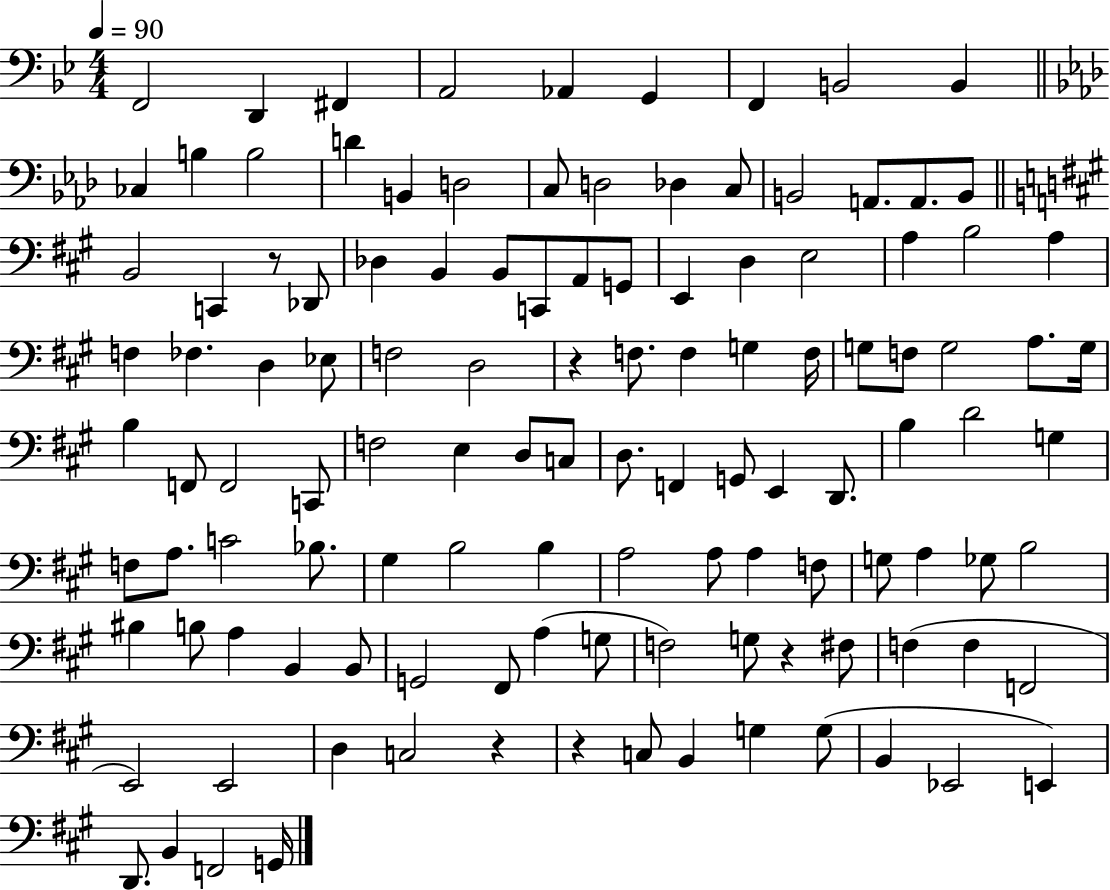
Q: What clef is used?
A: bass